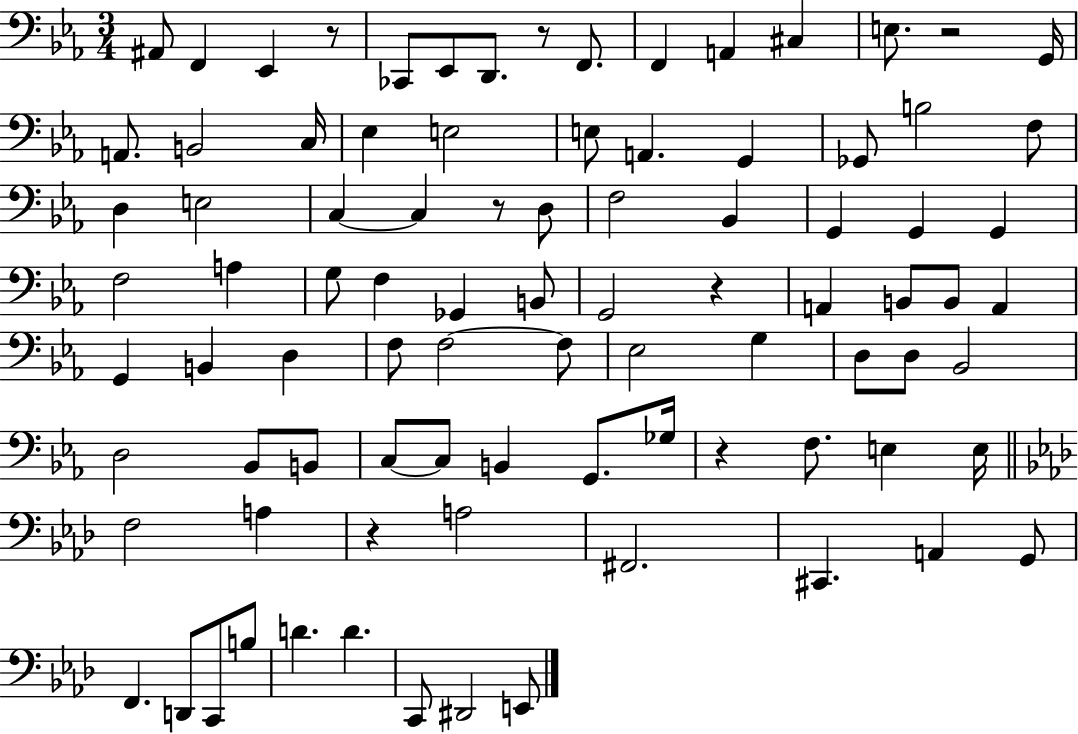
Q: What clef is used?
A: bass